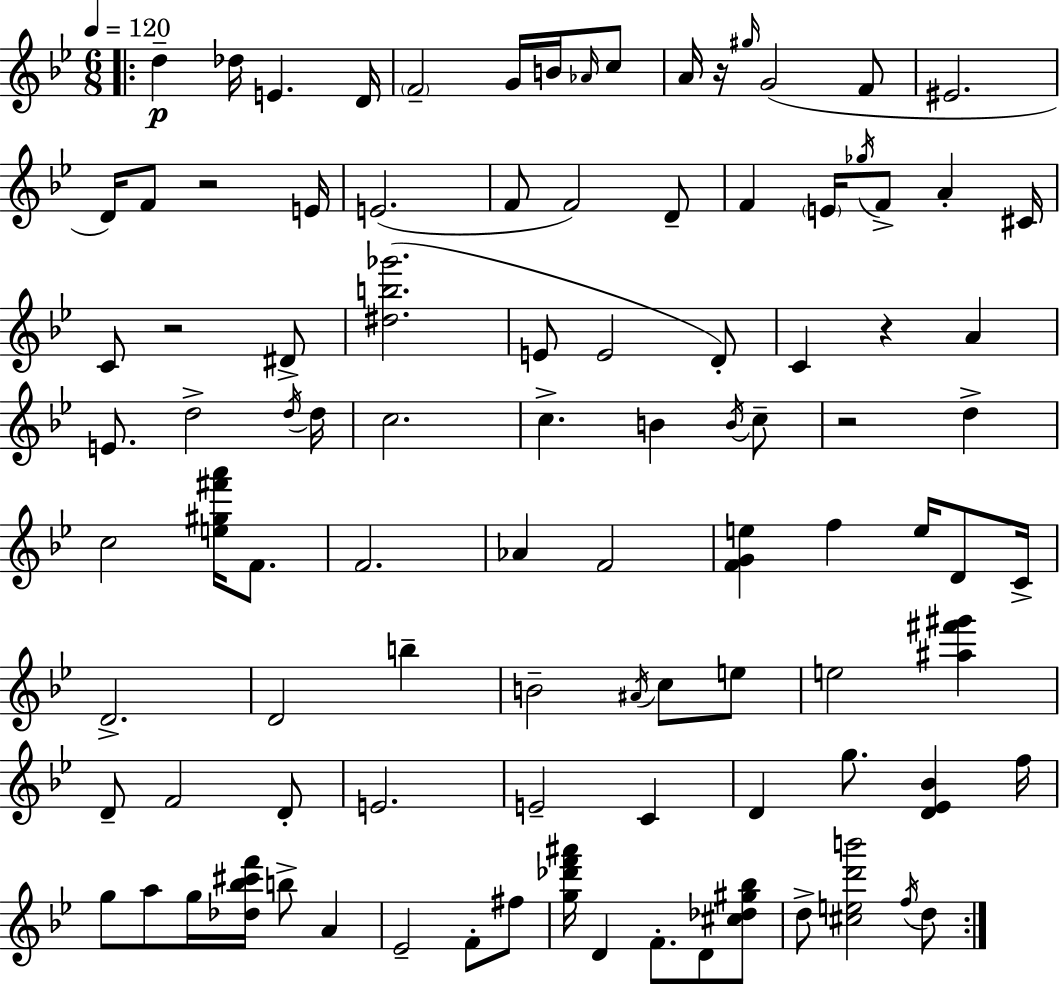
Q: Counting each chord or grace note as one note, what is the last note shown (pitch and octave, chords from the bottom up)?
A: D5